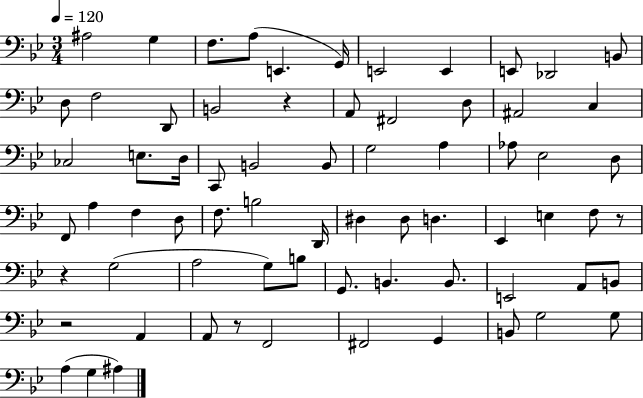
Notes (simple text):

A#3/h G3/q F3/e. A3/e E2/q. G2/s E2/h E2/q E2/e Db2/h B2/e D3/e F3/h D2/e B2/h R/q A2/e F#2/h D3/e A#2/h C3/q Cb3/h E3/e. D3/s C2/e B2/h B2/e G3/h A3/q Ab3/e Eb3/h D3/e F2/e A3/q F3/q D3/e F3/e. B3/h D2/s D#3/q D#3/e D3/q. Eb2/q E3/q F3/e R/e R/q G3/h A3/h G3/e B3/e G2/e. B2/q. B2/e. E2/h A2/e B2/e R/h A2/q A2/e R/e F2/h F#2/h G2/q B2/e G3/h G3/e A3/q G3/q A#3/q